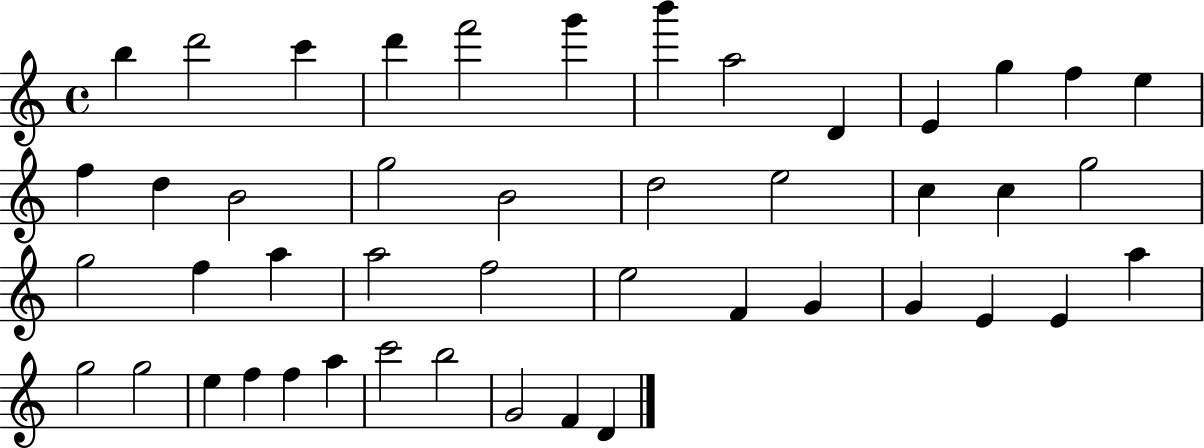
B5/q D6/h C6/q D6/q F6/h G6/q B6/q A5/h D4/q E4/q G5/q F5/q E5/q F5/q D5/q B4/h G5/h B4/h D5/h E5/h C5/q C5/q G5/h G5/h F5/q A5/q A5/h F5/h E5/h F4/q G4/q G4/q E4/q E4/q A5/q G5/h G5/h E5/q F5/q F5/q A5/q C6/h B5/h G4/h F4/q D4/q